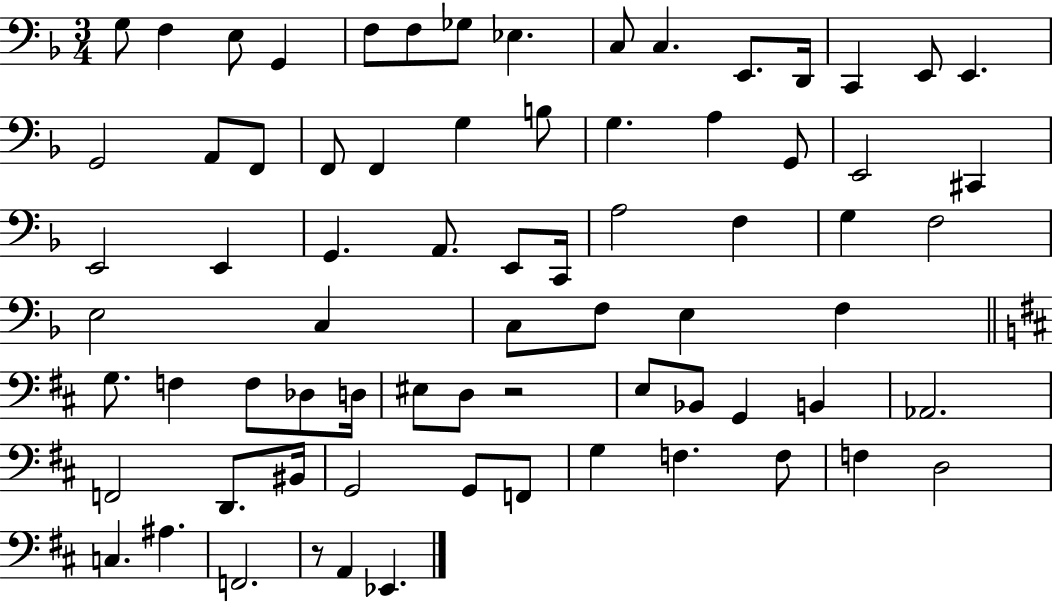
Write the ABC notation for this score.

X:1
T:
M:3/4
L:1/8
K:F clef=bass
G, F,2 E, G,,2 | F, F, _G, _E,3 | C, C,3 E,,3/2 D,,/2 | C,,2 E,, E,,3 |
G,,4 A,, F,, | F,, F,,2 G,2 =B, | G,3 A,2 G,, | E,,4 ^C,,2 |
E,,4 E,,2 | G,,3 A,,3/2 E,, C,,/2 | A,4 F,2 | G,2 F,4 |
E,4 C,2 | C, F, E,2 F,2 ||
K:D clef=bass
G,3/2 =F,2 =F, _D, =D,/2 | ^E, D, z4 | E, _B,, G,,2 =B,,2 | _A,,6 |
=F,,4 D,,3/2 ^B,,/2 | G,,4 G,, =F,, | G,2 =F,3 =F, | =F,2 D,4 |
=C,3 ^A,3 | =F,,6 | z A,,2 _E,,3 |]